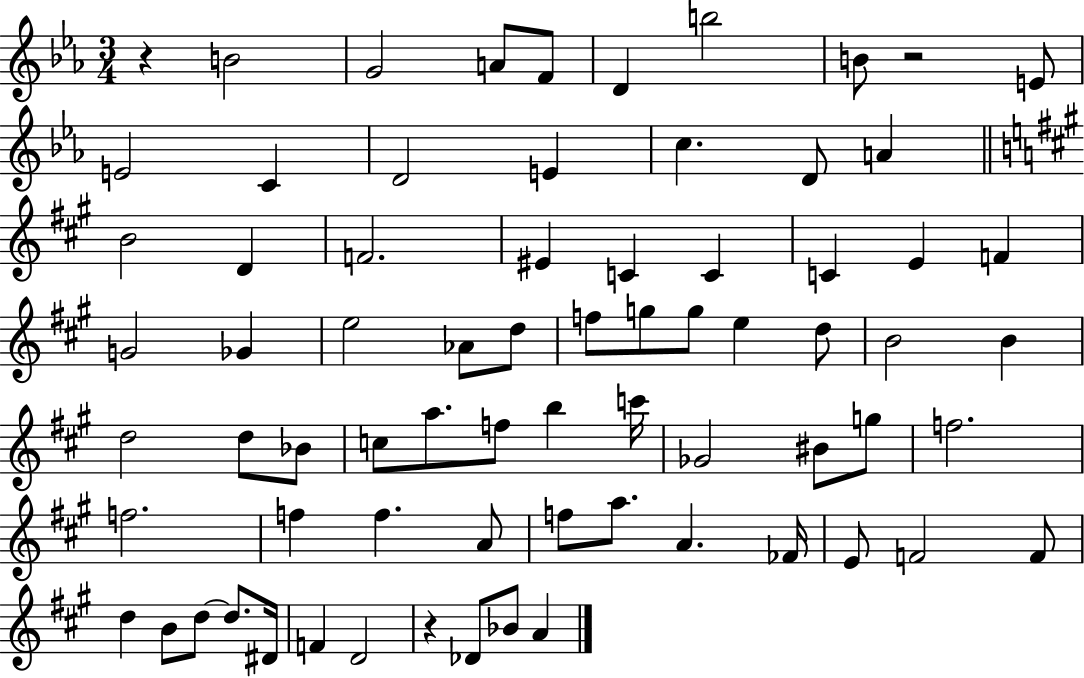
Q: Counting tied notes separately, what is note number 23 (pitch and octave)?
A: E4